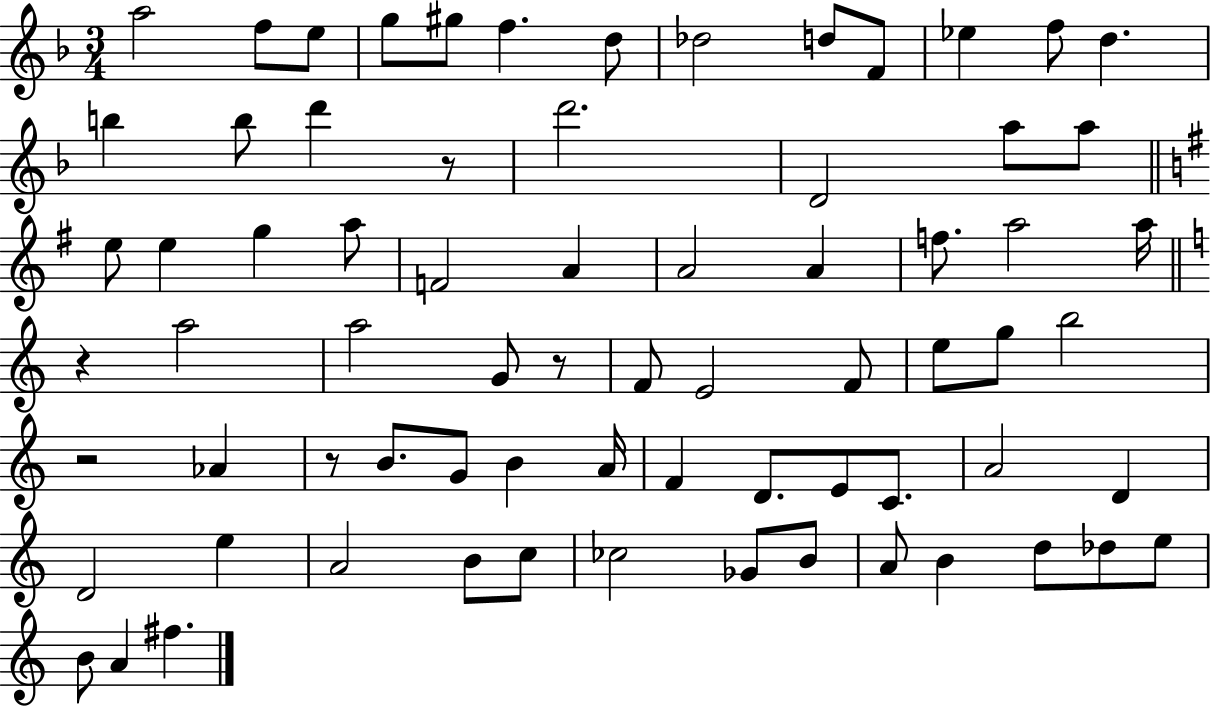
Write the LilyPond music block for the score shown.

{
  \clef treble
  \numericTimeSignature
  \time 3/4
  \key f \major
  a''2 f''8 e''8 | g''8 gis''8 f''4. d''8 | des''2 d''8 f'8 | ees''4 f''8 d''4. | \break b''4 b''8 d'''4 r8 | d'''2. | d'2 a''8 a''8 | \bar "||" \break \key g \major e''8 e''4 g''4 a''8 | f'2 a'4 | a'2 a'4 | f''8. a''2 a''16 | \break \bar "||" \break \key c \major r4 a''2 | a''2 g'8 r8 | f'8 e'2 f'8 | e''8 g''8 b''2 | \break r2 aes'4 | r8 b'8. g'8 b'4 a'16 | f'4 d'8. e'8 c'8. | a'2 d'4 | \break d'2 e''4 | a'2 b'8 c''8 | ces''2 ges'8 b'8 | a'8 b'4 d''8 des''8 e''8 | \break b'8 a'4 fis''4. | \bar "|."
}